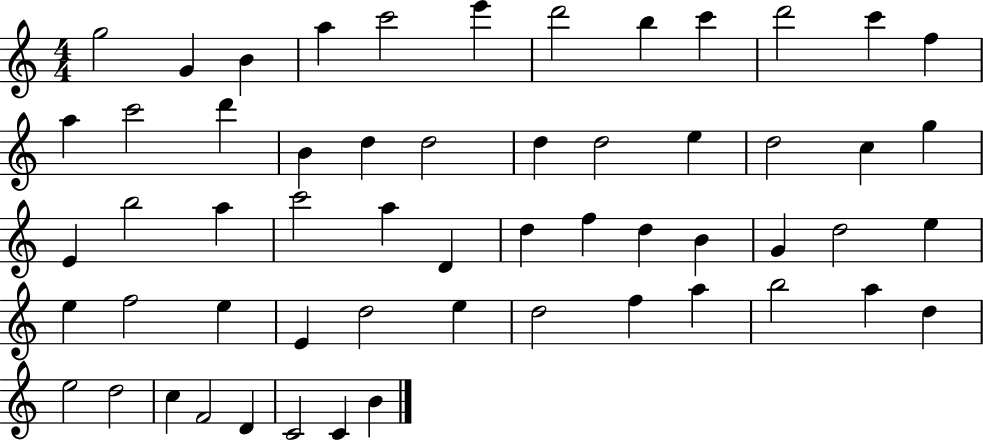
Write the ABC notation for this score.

X:1
T:
M:4/4
L:1/8
K:C
g4 G2 B2 | a2 c'4 e'2 | d'4 b2 c'2 | d'4 c'2 f2 |
a2 c'4 d'2 | B2 d2 d4 | d2 d4 e2 | d4 c2 g2 |
E2 b4 a2 | c'4 a2 D2 | d2 f2 d2 B2 | G2 d4 e2 |
e2 f4 e2 | E2 d4 e2 | d4 f2 a2 | b4 a2 d2 |
e4 d4 | c2 F4 D2 | C4 C2 B2 |]